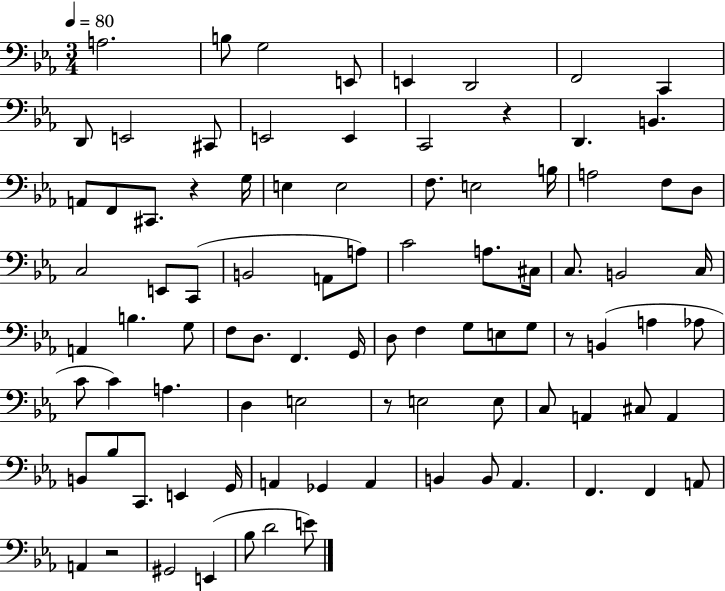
X:1
T:
M:3/4
L:1/8
Q:1/4=80
K:Eb clef=bass
=A,6 | =B, G,4 =E,, | =E,,2 D,,4 | F,,4 C,,2 |
D,, =E,,4 ^C,, | =E,,4 =E,,2 | C,,4 z2 | D,,3 =B,,3 |
=A,, F,, ^C,,3/2 z2 G,/2 | =E,2 =E,4 | F,3/2 =E,4 =B,/2 | =A,4 F, D, |
C,4 =E,, (C,, | =B,,4 =A,, =A,) | C4 =A,3/2 ^C,/2 | C,3/2 =B,,4 C,/2 |
=A,,2 =B,3 G, | F, D,3/2 F,,3 G,,/2 | D, F,2 G, =E, G, | z (=B,,2 =A,2 _A, |
C C2) =A,3 | D,2 =E,4 | z =E,4 =E, | C, =A,,2 ^C, =A,,2 |
=B,, _B, C,,3/2 =E,,2 G,,/2 | =A,,2 _G,,2 =A,,2 | =B,,2 =B,, A,,3 | F,,3 F,,2 =A,, |
=A,,2 z4 | ^G,,4 (=E,,2 | B, D4 =E) |]